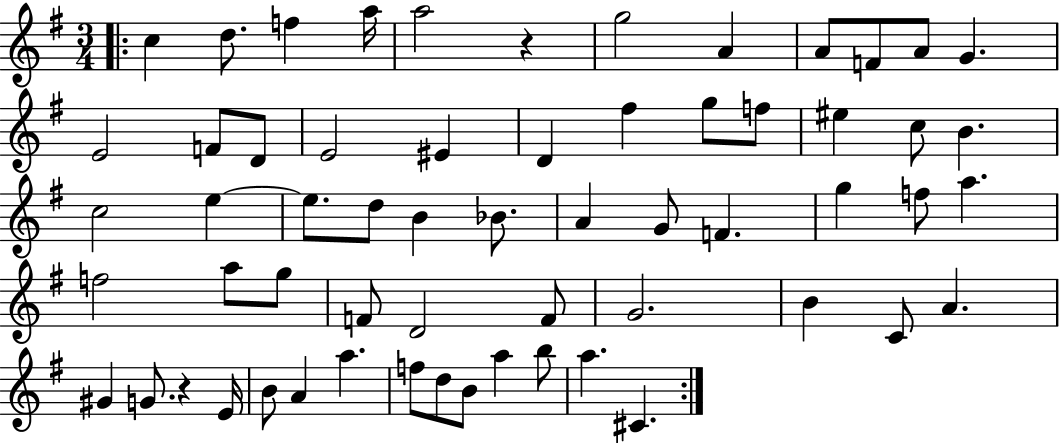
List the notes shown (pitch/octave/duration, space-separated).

C5/q D5/e. F5/q A5/s A5/h R/q G5/h A4/q A4/e F4/e A4/e G4/q. E4/h F4/e D4/e E4/h E#4/q D4/q F#5/q G5/e F5/e E#5/q C5/e B4/q. C5/h E5/q E5/e. D5/e B4/q Bb4/e. A4/q G4/e F4/q. G5/q F5/e A5/q. F5/h A5/e G5/e F4/e D4/h F4/e G4/h. B4/q C4/e A4/q. G#4/q G4/e. R/q E4/s B4/e A4/q A5/q. F5/e D5/e B4/e A5/q B5/e A5/q. C#4/q.